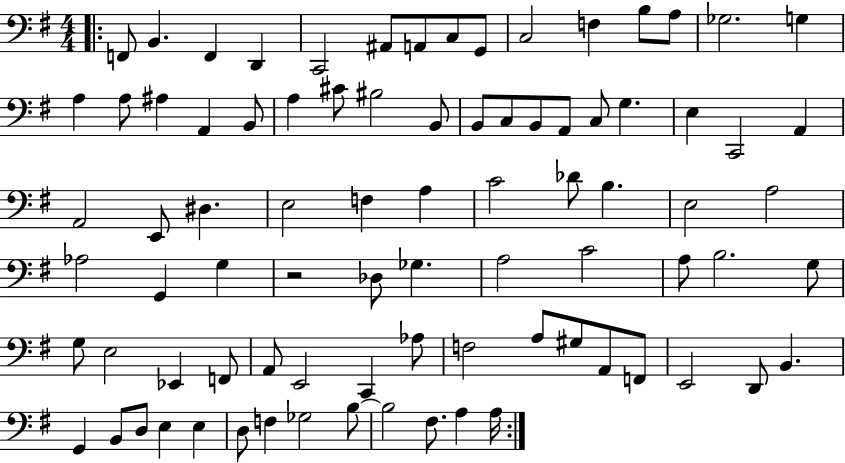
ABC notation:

X:1
T:
M:4/4
L:1/8
K:G clef=bass
|: =F,, B,,3 =F,,2 D,,2 | C,,4 ^A,, =A,, C, G,, | C,4 =F,2 B, A, | _G,6 =G,2 |
A,2 A, ^A,2 =A,,2 B,, | A,2 ^C ^B,4 =B,, | B,, C, B,, A,, C, G,3 | E,2 C,,4 A,,2 |
A,,4 E,, ^D,3 | E,4 =F,2 A,2 | C4 _D B,3 | E,4 A,4 |
_A,4 G,,2 G,2 | z4 _D, _G,3 | A,4 C4 | A, B,6 G, |
G, E,4 _E,,2 =F,, | A,, E,,4 C,,2 _A, | =F,4 A, ^G, A,, =F,, | E,,4 D,, B,,3 |
G,,2 B,, D, E,2 E,2 | D, =F,2 _G,4 B,- | B,4 F,3/2 A,2 A,/2 :|